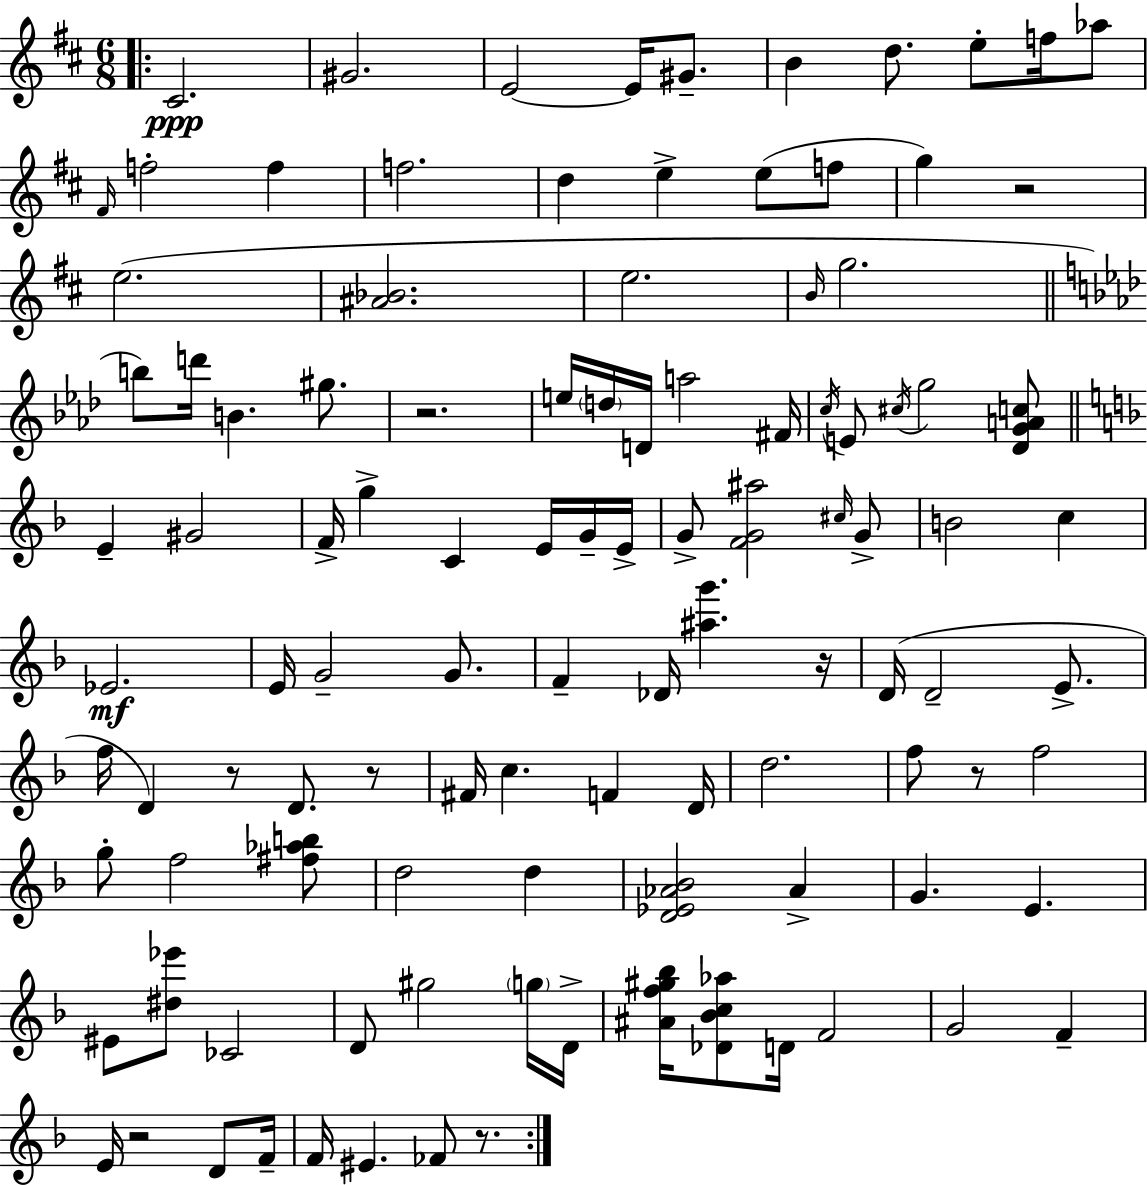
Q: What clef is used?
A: treble